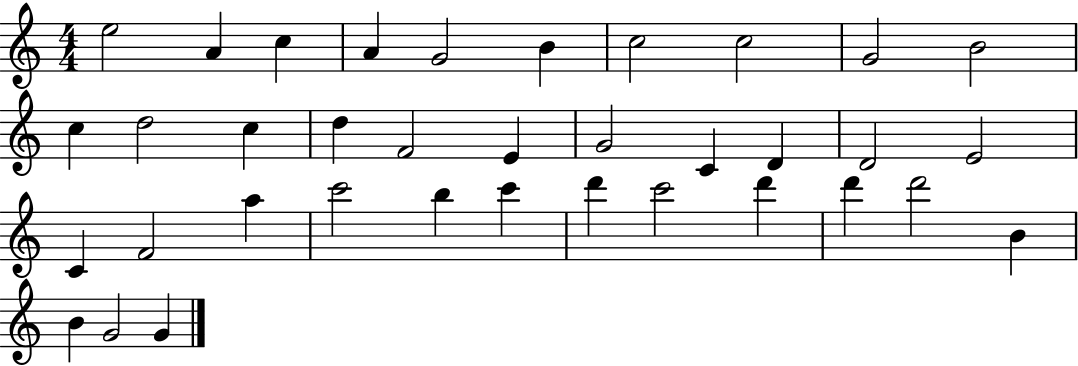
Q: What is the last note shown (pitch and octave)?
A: G4